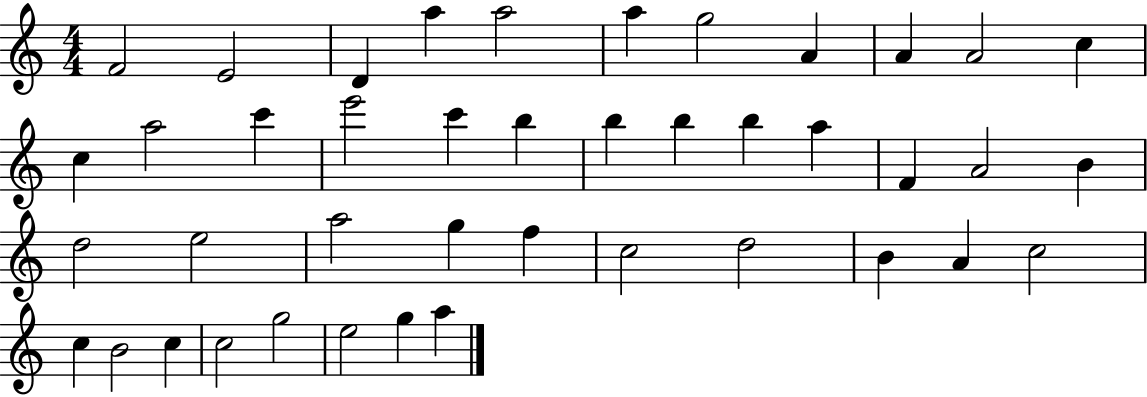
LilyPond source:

{
  \clef treble
  \numericTimeSignature
  \time 4/4
  \key c \major
  f'2 e'2 | d'4 a''4 a''2 | a''4 g''2 a'4 | a'4 a'2 c''4 | \break c''4 a''2 c'''4 | e'''2 c'''4 b''4 | b''4 b''4 b''4 a''4 | f'4 a'2 b'4 | \break d''2 e''2 | a''2 g''4 f''4 | c''2 d''2 | b'4 a'4 c''2 | \break c''4 b'2 c''4 | c''2 g''2 | e''2 g''4 a''4 | \bar "|."
}